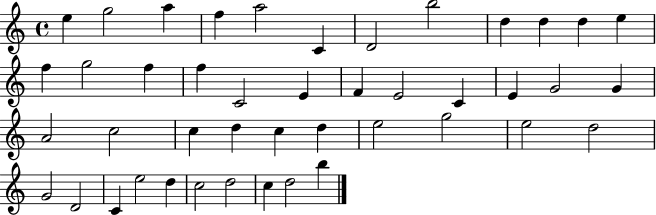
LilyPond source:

{
  \clef treble
  \time 4/4
  \defaultTimeSignature
  \key c \major
  e''4 g''2 a''4 | f''4 a''2 c'4 | d'2 b''2 | d''4 d''4 d''4 e''4 | \break f''4 g''2 f''4 | f''4 c'2 e'4 | f'4 e'2 c'4 | e'4 g'2 g'4 | \break a'2 c''2 | c''4 d''4 c''4 d''4 | e''2 g''2 | e''2 d''2 | \break g'2 d'2 | c'4 e''2 d''4 | c''2 d''2 | c''4 d''2 b''4 | \break \bar "|."
}